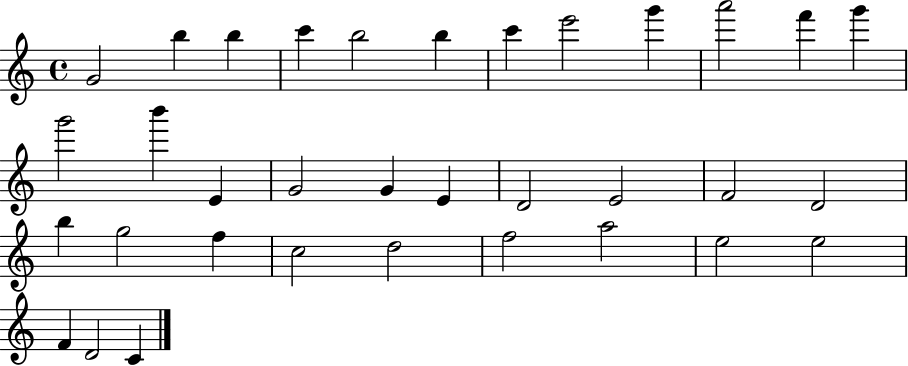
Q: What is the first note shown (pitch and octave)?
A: G4